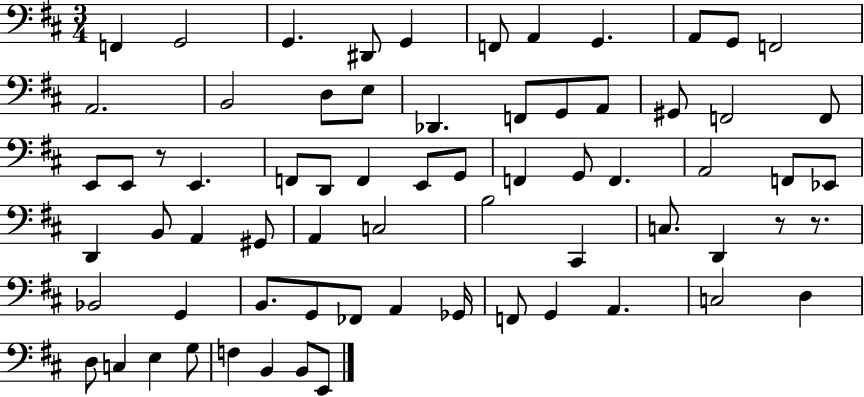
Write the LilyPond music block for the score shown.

{
  \clef bass
  \numericTimeSignature
  \time 3/4
  \key d \major
  f,4 g,2 | g,4. dis,8 g,4 | f,8 a,4 g,4. | a,8 g,8 f,2 | \break a,2. | b,2 d8 e8 | des,4. f,8 g,8 a,8 | gis,8 f,2 f,8 | \break e,8 e,8 r8 e,4. | f,8 d,8 f,4 e,8 g,8 | f,4 g,8 f,4. | a,2 f,8 ees,8 | \break d,4 b,8 a,4 gis,8 | a,4 c2 | b2 cis,4 | c8. d,4 r8 r8. | \break bes,2 g,4 | b,8. g,8 fes,8 a,4 ges,16 | f,8 g,4 a,4. | c2 d4 | \break d8 c4 e4 g8 | f4 b,4 b,8 e,8 | \bar "|."
}